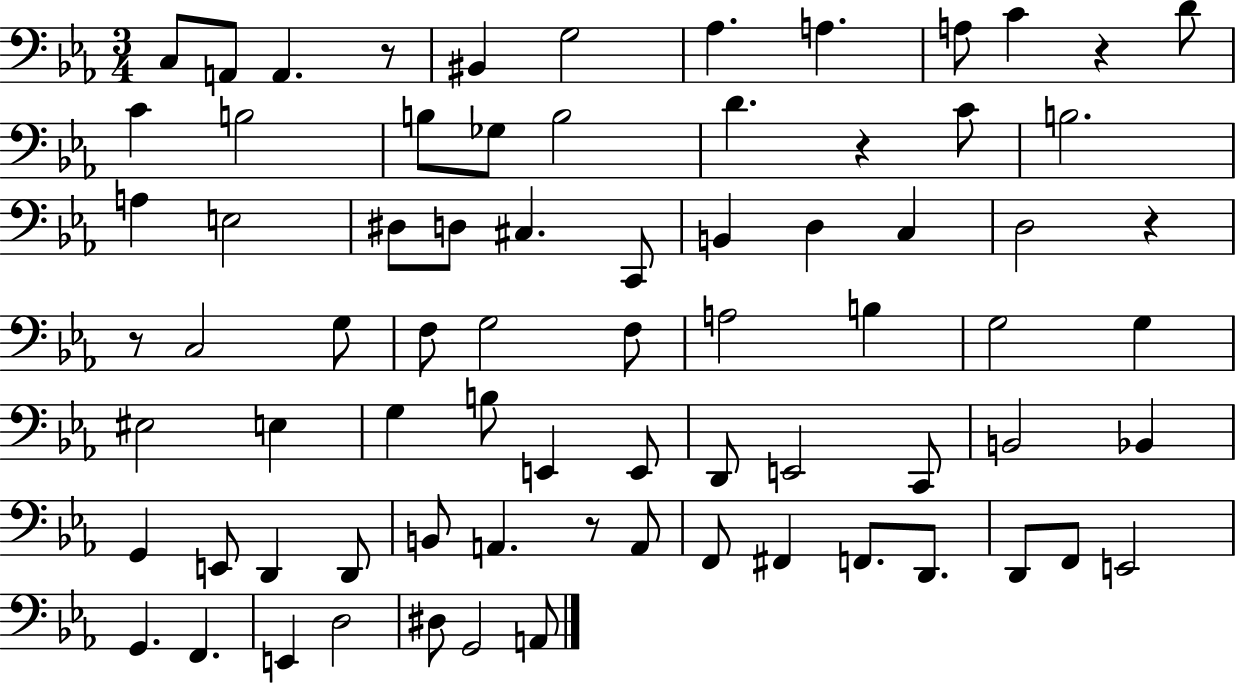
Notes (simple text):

C3/e A2/e A2/q. R/e B#2/q G3/h Ab3/q. A3/q. A3/e C4/q R/q D4/e C4/q B3/h B3/e Gb3/e B3/h D4/q. R/q C4/e B3/h. A3/q E3/h D#3/e D3/e C#3/q. C2/e B2/q D3/q C3/q D3/h R/q R/e C3/h G3/e F3/e G3/h F3/e A3/h B3/q G3/h G3/q E#3/h E3/q G3/q B3/e E2/q E2/e D2/e E2/h C2/e B2/h Bb2/q G2/q E2/e D2/q D2/e B2/e A2/q. R/e A2/e F2/e F#2/q F2/e. D2/e. D2/e F2/e E2/h G2/q. F2/q. E2/q D3/h D#3/e G2/h A2/e